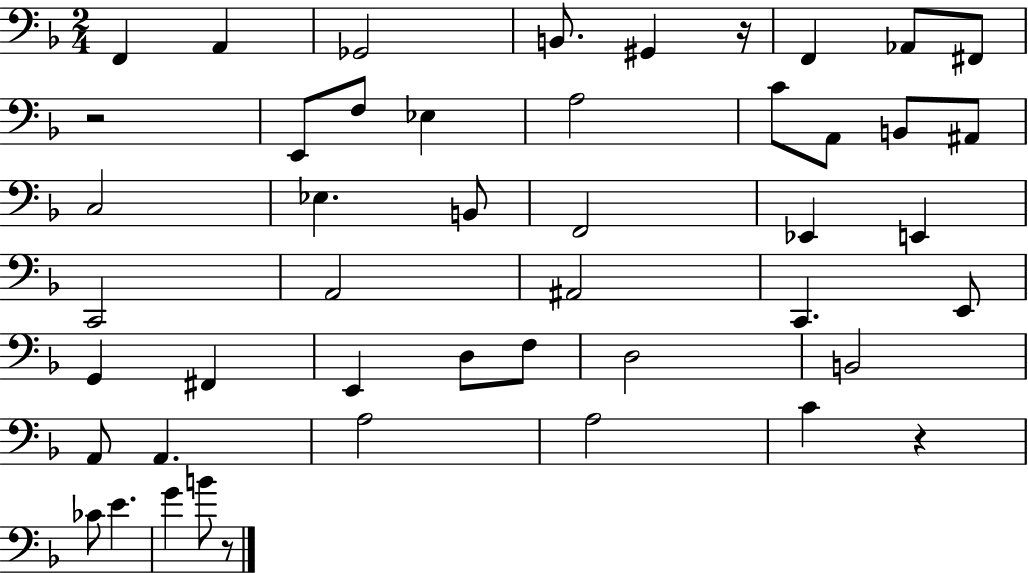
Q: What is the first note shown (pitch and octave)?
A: F2